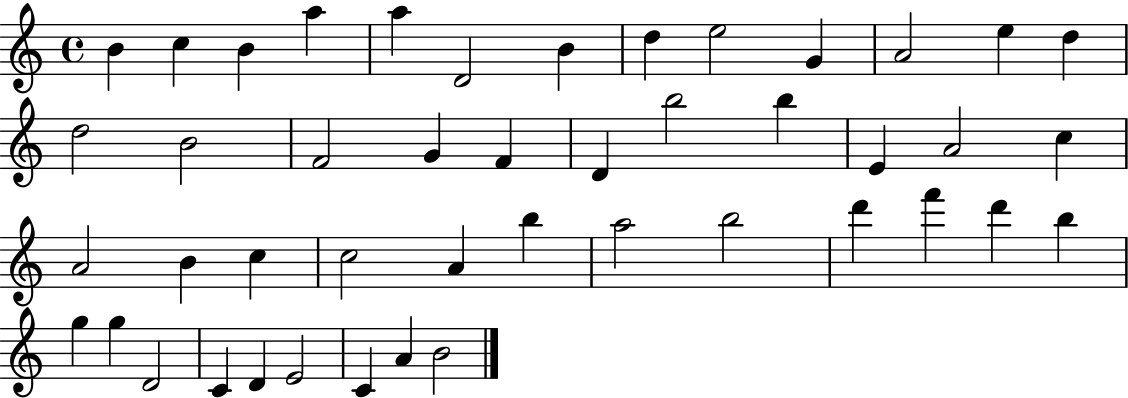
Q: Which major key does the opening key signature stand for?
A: C major